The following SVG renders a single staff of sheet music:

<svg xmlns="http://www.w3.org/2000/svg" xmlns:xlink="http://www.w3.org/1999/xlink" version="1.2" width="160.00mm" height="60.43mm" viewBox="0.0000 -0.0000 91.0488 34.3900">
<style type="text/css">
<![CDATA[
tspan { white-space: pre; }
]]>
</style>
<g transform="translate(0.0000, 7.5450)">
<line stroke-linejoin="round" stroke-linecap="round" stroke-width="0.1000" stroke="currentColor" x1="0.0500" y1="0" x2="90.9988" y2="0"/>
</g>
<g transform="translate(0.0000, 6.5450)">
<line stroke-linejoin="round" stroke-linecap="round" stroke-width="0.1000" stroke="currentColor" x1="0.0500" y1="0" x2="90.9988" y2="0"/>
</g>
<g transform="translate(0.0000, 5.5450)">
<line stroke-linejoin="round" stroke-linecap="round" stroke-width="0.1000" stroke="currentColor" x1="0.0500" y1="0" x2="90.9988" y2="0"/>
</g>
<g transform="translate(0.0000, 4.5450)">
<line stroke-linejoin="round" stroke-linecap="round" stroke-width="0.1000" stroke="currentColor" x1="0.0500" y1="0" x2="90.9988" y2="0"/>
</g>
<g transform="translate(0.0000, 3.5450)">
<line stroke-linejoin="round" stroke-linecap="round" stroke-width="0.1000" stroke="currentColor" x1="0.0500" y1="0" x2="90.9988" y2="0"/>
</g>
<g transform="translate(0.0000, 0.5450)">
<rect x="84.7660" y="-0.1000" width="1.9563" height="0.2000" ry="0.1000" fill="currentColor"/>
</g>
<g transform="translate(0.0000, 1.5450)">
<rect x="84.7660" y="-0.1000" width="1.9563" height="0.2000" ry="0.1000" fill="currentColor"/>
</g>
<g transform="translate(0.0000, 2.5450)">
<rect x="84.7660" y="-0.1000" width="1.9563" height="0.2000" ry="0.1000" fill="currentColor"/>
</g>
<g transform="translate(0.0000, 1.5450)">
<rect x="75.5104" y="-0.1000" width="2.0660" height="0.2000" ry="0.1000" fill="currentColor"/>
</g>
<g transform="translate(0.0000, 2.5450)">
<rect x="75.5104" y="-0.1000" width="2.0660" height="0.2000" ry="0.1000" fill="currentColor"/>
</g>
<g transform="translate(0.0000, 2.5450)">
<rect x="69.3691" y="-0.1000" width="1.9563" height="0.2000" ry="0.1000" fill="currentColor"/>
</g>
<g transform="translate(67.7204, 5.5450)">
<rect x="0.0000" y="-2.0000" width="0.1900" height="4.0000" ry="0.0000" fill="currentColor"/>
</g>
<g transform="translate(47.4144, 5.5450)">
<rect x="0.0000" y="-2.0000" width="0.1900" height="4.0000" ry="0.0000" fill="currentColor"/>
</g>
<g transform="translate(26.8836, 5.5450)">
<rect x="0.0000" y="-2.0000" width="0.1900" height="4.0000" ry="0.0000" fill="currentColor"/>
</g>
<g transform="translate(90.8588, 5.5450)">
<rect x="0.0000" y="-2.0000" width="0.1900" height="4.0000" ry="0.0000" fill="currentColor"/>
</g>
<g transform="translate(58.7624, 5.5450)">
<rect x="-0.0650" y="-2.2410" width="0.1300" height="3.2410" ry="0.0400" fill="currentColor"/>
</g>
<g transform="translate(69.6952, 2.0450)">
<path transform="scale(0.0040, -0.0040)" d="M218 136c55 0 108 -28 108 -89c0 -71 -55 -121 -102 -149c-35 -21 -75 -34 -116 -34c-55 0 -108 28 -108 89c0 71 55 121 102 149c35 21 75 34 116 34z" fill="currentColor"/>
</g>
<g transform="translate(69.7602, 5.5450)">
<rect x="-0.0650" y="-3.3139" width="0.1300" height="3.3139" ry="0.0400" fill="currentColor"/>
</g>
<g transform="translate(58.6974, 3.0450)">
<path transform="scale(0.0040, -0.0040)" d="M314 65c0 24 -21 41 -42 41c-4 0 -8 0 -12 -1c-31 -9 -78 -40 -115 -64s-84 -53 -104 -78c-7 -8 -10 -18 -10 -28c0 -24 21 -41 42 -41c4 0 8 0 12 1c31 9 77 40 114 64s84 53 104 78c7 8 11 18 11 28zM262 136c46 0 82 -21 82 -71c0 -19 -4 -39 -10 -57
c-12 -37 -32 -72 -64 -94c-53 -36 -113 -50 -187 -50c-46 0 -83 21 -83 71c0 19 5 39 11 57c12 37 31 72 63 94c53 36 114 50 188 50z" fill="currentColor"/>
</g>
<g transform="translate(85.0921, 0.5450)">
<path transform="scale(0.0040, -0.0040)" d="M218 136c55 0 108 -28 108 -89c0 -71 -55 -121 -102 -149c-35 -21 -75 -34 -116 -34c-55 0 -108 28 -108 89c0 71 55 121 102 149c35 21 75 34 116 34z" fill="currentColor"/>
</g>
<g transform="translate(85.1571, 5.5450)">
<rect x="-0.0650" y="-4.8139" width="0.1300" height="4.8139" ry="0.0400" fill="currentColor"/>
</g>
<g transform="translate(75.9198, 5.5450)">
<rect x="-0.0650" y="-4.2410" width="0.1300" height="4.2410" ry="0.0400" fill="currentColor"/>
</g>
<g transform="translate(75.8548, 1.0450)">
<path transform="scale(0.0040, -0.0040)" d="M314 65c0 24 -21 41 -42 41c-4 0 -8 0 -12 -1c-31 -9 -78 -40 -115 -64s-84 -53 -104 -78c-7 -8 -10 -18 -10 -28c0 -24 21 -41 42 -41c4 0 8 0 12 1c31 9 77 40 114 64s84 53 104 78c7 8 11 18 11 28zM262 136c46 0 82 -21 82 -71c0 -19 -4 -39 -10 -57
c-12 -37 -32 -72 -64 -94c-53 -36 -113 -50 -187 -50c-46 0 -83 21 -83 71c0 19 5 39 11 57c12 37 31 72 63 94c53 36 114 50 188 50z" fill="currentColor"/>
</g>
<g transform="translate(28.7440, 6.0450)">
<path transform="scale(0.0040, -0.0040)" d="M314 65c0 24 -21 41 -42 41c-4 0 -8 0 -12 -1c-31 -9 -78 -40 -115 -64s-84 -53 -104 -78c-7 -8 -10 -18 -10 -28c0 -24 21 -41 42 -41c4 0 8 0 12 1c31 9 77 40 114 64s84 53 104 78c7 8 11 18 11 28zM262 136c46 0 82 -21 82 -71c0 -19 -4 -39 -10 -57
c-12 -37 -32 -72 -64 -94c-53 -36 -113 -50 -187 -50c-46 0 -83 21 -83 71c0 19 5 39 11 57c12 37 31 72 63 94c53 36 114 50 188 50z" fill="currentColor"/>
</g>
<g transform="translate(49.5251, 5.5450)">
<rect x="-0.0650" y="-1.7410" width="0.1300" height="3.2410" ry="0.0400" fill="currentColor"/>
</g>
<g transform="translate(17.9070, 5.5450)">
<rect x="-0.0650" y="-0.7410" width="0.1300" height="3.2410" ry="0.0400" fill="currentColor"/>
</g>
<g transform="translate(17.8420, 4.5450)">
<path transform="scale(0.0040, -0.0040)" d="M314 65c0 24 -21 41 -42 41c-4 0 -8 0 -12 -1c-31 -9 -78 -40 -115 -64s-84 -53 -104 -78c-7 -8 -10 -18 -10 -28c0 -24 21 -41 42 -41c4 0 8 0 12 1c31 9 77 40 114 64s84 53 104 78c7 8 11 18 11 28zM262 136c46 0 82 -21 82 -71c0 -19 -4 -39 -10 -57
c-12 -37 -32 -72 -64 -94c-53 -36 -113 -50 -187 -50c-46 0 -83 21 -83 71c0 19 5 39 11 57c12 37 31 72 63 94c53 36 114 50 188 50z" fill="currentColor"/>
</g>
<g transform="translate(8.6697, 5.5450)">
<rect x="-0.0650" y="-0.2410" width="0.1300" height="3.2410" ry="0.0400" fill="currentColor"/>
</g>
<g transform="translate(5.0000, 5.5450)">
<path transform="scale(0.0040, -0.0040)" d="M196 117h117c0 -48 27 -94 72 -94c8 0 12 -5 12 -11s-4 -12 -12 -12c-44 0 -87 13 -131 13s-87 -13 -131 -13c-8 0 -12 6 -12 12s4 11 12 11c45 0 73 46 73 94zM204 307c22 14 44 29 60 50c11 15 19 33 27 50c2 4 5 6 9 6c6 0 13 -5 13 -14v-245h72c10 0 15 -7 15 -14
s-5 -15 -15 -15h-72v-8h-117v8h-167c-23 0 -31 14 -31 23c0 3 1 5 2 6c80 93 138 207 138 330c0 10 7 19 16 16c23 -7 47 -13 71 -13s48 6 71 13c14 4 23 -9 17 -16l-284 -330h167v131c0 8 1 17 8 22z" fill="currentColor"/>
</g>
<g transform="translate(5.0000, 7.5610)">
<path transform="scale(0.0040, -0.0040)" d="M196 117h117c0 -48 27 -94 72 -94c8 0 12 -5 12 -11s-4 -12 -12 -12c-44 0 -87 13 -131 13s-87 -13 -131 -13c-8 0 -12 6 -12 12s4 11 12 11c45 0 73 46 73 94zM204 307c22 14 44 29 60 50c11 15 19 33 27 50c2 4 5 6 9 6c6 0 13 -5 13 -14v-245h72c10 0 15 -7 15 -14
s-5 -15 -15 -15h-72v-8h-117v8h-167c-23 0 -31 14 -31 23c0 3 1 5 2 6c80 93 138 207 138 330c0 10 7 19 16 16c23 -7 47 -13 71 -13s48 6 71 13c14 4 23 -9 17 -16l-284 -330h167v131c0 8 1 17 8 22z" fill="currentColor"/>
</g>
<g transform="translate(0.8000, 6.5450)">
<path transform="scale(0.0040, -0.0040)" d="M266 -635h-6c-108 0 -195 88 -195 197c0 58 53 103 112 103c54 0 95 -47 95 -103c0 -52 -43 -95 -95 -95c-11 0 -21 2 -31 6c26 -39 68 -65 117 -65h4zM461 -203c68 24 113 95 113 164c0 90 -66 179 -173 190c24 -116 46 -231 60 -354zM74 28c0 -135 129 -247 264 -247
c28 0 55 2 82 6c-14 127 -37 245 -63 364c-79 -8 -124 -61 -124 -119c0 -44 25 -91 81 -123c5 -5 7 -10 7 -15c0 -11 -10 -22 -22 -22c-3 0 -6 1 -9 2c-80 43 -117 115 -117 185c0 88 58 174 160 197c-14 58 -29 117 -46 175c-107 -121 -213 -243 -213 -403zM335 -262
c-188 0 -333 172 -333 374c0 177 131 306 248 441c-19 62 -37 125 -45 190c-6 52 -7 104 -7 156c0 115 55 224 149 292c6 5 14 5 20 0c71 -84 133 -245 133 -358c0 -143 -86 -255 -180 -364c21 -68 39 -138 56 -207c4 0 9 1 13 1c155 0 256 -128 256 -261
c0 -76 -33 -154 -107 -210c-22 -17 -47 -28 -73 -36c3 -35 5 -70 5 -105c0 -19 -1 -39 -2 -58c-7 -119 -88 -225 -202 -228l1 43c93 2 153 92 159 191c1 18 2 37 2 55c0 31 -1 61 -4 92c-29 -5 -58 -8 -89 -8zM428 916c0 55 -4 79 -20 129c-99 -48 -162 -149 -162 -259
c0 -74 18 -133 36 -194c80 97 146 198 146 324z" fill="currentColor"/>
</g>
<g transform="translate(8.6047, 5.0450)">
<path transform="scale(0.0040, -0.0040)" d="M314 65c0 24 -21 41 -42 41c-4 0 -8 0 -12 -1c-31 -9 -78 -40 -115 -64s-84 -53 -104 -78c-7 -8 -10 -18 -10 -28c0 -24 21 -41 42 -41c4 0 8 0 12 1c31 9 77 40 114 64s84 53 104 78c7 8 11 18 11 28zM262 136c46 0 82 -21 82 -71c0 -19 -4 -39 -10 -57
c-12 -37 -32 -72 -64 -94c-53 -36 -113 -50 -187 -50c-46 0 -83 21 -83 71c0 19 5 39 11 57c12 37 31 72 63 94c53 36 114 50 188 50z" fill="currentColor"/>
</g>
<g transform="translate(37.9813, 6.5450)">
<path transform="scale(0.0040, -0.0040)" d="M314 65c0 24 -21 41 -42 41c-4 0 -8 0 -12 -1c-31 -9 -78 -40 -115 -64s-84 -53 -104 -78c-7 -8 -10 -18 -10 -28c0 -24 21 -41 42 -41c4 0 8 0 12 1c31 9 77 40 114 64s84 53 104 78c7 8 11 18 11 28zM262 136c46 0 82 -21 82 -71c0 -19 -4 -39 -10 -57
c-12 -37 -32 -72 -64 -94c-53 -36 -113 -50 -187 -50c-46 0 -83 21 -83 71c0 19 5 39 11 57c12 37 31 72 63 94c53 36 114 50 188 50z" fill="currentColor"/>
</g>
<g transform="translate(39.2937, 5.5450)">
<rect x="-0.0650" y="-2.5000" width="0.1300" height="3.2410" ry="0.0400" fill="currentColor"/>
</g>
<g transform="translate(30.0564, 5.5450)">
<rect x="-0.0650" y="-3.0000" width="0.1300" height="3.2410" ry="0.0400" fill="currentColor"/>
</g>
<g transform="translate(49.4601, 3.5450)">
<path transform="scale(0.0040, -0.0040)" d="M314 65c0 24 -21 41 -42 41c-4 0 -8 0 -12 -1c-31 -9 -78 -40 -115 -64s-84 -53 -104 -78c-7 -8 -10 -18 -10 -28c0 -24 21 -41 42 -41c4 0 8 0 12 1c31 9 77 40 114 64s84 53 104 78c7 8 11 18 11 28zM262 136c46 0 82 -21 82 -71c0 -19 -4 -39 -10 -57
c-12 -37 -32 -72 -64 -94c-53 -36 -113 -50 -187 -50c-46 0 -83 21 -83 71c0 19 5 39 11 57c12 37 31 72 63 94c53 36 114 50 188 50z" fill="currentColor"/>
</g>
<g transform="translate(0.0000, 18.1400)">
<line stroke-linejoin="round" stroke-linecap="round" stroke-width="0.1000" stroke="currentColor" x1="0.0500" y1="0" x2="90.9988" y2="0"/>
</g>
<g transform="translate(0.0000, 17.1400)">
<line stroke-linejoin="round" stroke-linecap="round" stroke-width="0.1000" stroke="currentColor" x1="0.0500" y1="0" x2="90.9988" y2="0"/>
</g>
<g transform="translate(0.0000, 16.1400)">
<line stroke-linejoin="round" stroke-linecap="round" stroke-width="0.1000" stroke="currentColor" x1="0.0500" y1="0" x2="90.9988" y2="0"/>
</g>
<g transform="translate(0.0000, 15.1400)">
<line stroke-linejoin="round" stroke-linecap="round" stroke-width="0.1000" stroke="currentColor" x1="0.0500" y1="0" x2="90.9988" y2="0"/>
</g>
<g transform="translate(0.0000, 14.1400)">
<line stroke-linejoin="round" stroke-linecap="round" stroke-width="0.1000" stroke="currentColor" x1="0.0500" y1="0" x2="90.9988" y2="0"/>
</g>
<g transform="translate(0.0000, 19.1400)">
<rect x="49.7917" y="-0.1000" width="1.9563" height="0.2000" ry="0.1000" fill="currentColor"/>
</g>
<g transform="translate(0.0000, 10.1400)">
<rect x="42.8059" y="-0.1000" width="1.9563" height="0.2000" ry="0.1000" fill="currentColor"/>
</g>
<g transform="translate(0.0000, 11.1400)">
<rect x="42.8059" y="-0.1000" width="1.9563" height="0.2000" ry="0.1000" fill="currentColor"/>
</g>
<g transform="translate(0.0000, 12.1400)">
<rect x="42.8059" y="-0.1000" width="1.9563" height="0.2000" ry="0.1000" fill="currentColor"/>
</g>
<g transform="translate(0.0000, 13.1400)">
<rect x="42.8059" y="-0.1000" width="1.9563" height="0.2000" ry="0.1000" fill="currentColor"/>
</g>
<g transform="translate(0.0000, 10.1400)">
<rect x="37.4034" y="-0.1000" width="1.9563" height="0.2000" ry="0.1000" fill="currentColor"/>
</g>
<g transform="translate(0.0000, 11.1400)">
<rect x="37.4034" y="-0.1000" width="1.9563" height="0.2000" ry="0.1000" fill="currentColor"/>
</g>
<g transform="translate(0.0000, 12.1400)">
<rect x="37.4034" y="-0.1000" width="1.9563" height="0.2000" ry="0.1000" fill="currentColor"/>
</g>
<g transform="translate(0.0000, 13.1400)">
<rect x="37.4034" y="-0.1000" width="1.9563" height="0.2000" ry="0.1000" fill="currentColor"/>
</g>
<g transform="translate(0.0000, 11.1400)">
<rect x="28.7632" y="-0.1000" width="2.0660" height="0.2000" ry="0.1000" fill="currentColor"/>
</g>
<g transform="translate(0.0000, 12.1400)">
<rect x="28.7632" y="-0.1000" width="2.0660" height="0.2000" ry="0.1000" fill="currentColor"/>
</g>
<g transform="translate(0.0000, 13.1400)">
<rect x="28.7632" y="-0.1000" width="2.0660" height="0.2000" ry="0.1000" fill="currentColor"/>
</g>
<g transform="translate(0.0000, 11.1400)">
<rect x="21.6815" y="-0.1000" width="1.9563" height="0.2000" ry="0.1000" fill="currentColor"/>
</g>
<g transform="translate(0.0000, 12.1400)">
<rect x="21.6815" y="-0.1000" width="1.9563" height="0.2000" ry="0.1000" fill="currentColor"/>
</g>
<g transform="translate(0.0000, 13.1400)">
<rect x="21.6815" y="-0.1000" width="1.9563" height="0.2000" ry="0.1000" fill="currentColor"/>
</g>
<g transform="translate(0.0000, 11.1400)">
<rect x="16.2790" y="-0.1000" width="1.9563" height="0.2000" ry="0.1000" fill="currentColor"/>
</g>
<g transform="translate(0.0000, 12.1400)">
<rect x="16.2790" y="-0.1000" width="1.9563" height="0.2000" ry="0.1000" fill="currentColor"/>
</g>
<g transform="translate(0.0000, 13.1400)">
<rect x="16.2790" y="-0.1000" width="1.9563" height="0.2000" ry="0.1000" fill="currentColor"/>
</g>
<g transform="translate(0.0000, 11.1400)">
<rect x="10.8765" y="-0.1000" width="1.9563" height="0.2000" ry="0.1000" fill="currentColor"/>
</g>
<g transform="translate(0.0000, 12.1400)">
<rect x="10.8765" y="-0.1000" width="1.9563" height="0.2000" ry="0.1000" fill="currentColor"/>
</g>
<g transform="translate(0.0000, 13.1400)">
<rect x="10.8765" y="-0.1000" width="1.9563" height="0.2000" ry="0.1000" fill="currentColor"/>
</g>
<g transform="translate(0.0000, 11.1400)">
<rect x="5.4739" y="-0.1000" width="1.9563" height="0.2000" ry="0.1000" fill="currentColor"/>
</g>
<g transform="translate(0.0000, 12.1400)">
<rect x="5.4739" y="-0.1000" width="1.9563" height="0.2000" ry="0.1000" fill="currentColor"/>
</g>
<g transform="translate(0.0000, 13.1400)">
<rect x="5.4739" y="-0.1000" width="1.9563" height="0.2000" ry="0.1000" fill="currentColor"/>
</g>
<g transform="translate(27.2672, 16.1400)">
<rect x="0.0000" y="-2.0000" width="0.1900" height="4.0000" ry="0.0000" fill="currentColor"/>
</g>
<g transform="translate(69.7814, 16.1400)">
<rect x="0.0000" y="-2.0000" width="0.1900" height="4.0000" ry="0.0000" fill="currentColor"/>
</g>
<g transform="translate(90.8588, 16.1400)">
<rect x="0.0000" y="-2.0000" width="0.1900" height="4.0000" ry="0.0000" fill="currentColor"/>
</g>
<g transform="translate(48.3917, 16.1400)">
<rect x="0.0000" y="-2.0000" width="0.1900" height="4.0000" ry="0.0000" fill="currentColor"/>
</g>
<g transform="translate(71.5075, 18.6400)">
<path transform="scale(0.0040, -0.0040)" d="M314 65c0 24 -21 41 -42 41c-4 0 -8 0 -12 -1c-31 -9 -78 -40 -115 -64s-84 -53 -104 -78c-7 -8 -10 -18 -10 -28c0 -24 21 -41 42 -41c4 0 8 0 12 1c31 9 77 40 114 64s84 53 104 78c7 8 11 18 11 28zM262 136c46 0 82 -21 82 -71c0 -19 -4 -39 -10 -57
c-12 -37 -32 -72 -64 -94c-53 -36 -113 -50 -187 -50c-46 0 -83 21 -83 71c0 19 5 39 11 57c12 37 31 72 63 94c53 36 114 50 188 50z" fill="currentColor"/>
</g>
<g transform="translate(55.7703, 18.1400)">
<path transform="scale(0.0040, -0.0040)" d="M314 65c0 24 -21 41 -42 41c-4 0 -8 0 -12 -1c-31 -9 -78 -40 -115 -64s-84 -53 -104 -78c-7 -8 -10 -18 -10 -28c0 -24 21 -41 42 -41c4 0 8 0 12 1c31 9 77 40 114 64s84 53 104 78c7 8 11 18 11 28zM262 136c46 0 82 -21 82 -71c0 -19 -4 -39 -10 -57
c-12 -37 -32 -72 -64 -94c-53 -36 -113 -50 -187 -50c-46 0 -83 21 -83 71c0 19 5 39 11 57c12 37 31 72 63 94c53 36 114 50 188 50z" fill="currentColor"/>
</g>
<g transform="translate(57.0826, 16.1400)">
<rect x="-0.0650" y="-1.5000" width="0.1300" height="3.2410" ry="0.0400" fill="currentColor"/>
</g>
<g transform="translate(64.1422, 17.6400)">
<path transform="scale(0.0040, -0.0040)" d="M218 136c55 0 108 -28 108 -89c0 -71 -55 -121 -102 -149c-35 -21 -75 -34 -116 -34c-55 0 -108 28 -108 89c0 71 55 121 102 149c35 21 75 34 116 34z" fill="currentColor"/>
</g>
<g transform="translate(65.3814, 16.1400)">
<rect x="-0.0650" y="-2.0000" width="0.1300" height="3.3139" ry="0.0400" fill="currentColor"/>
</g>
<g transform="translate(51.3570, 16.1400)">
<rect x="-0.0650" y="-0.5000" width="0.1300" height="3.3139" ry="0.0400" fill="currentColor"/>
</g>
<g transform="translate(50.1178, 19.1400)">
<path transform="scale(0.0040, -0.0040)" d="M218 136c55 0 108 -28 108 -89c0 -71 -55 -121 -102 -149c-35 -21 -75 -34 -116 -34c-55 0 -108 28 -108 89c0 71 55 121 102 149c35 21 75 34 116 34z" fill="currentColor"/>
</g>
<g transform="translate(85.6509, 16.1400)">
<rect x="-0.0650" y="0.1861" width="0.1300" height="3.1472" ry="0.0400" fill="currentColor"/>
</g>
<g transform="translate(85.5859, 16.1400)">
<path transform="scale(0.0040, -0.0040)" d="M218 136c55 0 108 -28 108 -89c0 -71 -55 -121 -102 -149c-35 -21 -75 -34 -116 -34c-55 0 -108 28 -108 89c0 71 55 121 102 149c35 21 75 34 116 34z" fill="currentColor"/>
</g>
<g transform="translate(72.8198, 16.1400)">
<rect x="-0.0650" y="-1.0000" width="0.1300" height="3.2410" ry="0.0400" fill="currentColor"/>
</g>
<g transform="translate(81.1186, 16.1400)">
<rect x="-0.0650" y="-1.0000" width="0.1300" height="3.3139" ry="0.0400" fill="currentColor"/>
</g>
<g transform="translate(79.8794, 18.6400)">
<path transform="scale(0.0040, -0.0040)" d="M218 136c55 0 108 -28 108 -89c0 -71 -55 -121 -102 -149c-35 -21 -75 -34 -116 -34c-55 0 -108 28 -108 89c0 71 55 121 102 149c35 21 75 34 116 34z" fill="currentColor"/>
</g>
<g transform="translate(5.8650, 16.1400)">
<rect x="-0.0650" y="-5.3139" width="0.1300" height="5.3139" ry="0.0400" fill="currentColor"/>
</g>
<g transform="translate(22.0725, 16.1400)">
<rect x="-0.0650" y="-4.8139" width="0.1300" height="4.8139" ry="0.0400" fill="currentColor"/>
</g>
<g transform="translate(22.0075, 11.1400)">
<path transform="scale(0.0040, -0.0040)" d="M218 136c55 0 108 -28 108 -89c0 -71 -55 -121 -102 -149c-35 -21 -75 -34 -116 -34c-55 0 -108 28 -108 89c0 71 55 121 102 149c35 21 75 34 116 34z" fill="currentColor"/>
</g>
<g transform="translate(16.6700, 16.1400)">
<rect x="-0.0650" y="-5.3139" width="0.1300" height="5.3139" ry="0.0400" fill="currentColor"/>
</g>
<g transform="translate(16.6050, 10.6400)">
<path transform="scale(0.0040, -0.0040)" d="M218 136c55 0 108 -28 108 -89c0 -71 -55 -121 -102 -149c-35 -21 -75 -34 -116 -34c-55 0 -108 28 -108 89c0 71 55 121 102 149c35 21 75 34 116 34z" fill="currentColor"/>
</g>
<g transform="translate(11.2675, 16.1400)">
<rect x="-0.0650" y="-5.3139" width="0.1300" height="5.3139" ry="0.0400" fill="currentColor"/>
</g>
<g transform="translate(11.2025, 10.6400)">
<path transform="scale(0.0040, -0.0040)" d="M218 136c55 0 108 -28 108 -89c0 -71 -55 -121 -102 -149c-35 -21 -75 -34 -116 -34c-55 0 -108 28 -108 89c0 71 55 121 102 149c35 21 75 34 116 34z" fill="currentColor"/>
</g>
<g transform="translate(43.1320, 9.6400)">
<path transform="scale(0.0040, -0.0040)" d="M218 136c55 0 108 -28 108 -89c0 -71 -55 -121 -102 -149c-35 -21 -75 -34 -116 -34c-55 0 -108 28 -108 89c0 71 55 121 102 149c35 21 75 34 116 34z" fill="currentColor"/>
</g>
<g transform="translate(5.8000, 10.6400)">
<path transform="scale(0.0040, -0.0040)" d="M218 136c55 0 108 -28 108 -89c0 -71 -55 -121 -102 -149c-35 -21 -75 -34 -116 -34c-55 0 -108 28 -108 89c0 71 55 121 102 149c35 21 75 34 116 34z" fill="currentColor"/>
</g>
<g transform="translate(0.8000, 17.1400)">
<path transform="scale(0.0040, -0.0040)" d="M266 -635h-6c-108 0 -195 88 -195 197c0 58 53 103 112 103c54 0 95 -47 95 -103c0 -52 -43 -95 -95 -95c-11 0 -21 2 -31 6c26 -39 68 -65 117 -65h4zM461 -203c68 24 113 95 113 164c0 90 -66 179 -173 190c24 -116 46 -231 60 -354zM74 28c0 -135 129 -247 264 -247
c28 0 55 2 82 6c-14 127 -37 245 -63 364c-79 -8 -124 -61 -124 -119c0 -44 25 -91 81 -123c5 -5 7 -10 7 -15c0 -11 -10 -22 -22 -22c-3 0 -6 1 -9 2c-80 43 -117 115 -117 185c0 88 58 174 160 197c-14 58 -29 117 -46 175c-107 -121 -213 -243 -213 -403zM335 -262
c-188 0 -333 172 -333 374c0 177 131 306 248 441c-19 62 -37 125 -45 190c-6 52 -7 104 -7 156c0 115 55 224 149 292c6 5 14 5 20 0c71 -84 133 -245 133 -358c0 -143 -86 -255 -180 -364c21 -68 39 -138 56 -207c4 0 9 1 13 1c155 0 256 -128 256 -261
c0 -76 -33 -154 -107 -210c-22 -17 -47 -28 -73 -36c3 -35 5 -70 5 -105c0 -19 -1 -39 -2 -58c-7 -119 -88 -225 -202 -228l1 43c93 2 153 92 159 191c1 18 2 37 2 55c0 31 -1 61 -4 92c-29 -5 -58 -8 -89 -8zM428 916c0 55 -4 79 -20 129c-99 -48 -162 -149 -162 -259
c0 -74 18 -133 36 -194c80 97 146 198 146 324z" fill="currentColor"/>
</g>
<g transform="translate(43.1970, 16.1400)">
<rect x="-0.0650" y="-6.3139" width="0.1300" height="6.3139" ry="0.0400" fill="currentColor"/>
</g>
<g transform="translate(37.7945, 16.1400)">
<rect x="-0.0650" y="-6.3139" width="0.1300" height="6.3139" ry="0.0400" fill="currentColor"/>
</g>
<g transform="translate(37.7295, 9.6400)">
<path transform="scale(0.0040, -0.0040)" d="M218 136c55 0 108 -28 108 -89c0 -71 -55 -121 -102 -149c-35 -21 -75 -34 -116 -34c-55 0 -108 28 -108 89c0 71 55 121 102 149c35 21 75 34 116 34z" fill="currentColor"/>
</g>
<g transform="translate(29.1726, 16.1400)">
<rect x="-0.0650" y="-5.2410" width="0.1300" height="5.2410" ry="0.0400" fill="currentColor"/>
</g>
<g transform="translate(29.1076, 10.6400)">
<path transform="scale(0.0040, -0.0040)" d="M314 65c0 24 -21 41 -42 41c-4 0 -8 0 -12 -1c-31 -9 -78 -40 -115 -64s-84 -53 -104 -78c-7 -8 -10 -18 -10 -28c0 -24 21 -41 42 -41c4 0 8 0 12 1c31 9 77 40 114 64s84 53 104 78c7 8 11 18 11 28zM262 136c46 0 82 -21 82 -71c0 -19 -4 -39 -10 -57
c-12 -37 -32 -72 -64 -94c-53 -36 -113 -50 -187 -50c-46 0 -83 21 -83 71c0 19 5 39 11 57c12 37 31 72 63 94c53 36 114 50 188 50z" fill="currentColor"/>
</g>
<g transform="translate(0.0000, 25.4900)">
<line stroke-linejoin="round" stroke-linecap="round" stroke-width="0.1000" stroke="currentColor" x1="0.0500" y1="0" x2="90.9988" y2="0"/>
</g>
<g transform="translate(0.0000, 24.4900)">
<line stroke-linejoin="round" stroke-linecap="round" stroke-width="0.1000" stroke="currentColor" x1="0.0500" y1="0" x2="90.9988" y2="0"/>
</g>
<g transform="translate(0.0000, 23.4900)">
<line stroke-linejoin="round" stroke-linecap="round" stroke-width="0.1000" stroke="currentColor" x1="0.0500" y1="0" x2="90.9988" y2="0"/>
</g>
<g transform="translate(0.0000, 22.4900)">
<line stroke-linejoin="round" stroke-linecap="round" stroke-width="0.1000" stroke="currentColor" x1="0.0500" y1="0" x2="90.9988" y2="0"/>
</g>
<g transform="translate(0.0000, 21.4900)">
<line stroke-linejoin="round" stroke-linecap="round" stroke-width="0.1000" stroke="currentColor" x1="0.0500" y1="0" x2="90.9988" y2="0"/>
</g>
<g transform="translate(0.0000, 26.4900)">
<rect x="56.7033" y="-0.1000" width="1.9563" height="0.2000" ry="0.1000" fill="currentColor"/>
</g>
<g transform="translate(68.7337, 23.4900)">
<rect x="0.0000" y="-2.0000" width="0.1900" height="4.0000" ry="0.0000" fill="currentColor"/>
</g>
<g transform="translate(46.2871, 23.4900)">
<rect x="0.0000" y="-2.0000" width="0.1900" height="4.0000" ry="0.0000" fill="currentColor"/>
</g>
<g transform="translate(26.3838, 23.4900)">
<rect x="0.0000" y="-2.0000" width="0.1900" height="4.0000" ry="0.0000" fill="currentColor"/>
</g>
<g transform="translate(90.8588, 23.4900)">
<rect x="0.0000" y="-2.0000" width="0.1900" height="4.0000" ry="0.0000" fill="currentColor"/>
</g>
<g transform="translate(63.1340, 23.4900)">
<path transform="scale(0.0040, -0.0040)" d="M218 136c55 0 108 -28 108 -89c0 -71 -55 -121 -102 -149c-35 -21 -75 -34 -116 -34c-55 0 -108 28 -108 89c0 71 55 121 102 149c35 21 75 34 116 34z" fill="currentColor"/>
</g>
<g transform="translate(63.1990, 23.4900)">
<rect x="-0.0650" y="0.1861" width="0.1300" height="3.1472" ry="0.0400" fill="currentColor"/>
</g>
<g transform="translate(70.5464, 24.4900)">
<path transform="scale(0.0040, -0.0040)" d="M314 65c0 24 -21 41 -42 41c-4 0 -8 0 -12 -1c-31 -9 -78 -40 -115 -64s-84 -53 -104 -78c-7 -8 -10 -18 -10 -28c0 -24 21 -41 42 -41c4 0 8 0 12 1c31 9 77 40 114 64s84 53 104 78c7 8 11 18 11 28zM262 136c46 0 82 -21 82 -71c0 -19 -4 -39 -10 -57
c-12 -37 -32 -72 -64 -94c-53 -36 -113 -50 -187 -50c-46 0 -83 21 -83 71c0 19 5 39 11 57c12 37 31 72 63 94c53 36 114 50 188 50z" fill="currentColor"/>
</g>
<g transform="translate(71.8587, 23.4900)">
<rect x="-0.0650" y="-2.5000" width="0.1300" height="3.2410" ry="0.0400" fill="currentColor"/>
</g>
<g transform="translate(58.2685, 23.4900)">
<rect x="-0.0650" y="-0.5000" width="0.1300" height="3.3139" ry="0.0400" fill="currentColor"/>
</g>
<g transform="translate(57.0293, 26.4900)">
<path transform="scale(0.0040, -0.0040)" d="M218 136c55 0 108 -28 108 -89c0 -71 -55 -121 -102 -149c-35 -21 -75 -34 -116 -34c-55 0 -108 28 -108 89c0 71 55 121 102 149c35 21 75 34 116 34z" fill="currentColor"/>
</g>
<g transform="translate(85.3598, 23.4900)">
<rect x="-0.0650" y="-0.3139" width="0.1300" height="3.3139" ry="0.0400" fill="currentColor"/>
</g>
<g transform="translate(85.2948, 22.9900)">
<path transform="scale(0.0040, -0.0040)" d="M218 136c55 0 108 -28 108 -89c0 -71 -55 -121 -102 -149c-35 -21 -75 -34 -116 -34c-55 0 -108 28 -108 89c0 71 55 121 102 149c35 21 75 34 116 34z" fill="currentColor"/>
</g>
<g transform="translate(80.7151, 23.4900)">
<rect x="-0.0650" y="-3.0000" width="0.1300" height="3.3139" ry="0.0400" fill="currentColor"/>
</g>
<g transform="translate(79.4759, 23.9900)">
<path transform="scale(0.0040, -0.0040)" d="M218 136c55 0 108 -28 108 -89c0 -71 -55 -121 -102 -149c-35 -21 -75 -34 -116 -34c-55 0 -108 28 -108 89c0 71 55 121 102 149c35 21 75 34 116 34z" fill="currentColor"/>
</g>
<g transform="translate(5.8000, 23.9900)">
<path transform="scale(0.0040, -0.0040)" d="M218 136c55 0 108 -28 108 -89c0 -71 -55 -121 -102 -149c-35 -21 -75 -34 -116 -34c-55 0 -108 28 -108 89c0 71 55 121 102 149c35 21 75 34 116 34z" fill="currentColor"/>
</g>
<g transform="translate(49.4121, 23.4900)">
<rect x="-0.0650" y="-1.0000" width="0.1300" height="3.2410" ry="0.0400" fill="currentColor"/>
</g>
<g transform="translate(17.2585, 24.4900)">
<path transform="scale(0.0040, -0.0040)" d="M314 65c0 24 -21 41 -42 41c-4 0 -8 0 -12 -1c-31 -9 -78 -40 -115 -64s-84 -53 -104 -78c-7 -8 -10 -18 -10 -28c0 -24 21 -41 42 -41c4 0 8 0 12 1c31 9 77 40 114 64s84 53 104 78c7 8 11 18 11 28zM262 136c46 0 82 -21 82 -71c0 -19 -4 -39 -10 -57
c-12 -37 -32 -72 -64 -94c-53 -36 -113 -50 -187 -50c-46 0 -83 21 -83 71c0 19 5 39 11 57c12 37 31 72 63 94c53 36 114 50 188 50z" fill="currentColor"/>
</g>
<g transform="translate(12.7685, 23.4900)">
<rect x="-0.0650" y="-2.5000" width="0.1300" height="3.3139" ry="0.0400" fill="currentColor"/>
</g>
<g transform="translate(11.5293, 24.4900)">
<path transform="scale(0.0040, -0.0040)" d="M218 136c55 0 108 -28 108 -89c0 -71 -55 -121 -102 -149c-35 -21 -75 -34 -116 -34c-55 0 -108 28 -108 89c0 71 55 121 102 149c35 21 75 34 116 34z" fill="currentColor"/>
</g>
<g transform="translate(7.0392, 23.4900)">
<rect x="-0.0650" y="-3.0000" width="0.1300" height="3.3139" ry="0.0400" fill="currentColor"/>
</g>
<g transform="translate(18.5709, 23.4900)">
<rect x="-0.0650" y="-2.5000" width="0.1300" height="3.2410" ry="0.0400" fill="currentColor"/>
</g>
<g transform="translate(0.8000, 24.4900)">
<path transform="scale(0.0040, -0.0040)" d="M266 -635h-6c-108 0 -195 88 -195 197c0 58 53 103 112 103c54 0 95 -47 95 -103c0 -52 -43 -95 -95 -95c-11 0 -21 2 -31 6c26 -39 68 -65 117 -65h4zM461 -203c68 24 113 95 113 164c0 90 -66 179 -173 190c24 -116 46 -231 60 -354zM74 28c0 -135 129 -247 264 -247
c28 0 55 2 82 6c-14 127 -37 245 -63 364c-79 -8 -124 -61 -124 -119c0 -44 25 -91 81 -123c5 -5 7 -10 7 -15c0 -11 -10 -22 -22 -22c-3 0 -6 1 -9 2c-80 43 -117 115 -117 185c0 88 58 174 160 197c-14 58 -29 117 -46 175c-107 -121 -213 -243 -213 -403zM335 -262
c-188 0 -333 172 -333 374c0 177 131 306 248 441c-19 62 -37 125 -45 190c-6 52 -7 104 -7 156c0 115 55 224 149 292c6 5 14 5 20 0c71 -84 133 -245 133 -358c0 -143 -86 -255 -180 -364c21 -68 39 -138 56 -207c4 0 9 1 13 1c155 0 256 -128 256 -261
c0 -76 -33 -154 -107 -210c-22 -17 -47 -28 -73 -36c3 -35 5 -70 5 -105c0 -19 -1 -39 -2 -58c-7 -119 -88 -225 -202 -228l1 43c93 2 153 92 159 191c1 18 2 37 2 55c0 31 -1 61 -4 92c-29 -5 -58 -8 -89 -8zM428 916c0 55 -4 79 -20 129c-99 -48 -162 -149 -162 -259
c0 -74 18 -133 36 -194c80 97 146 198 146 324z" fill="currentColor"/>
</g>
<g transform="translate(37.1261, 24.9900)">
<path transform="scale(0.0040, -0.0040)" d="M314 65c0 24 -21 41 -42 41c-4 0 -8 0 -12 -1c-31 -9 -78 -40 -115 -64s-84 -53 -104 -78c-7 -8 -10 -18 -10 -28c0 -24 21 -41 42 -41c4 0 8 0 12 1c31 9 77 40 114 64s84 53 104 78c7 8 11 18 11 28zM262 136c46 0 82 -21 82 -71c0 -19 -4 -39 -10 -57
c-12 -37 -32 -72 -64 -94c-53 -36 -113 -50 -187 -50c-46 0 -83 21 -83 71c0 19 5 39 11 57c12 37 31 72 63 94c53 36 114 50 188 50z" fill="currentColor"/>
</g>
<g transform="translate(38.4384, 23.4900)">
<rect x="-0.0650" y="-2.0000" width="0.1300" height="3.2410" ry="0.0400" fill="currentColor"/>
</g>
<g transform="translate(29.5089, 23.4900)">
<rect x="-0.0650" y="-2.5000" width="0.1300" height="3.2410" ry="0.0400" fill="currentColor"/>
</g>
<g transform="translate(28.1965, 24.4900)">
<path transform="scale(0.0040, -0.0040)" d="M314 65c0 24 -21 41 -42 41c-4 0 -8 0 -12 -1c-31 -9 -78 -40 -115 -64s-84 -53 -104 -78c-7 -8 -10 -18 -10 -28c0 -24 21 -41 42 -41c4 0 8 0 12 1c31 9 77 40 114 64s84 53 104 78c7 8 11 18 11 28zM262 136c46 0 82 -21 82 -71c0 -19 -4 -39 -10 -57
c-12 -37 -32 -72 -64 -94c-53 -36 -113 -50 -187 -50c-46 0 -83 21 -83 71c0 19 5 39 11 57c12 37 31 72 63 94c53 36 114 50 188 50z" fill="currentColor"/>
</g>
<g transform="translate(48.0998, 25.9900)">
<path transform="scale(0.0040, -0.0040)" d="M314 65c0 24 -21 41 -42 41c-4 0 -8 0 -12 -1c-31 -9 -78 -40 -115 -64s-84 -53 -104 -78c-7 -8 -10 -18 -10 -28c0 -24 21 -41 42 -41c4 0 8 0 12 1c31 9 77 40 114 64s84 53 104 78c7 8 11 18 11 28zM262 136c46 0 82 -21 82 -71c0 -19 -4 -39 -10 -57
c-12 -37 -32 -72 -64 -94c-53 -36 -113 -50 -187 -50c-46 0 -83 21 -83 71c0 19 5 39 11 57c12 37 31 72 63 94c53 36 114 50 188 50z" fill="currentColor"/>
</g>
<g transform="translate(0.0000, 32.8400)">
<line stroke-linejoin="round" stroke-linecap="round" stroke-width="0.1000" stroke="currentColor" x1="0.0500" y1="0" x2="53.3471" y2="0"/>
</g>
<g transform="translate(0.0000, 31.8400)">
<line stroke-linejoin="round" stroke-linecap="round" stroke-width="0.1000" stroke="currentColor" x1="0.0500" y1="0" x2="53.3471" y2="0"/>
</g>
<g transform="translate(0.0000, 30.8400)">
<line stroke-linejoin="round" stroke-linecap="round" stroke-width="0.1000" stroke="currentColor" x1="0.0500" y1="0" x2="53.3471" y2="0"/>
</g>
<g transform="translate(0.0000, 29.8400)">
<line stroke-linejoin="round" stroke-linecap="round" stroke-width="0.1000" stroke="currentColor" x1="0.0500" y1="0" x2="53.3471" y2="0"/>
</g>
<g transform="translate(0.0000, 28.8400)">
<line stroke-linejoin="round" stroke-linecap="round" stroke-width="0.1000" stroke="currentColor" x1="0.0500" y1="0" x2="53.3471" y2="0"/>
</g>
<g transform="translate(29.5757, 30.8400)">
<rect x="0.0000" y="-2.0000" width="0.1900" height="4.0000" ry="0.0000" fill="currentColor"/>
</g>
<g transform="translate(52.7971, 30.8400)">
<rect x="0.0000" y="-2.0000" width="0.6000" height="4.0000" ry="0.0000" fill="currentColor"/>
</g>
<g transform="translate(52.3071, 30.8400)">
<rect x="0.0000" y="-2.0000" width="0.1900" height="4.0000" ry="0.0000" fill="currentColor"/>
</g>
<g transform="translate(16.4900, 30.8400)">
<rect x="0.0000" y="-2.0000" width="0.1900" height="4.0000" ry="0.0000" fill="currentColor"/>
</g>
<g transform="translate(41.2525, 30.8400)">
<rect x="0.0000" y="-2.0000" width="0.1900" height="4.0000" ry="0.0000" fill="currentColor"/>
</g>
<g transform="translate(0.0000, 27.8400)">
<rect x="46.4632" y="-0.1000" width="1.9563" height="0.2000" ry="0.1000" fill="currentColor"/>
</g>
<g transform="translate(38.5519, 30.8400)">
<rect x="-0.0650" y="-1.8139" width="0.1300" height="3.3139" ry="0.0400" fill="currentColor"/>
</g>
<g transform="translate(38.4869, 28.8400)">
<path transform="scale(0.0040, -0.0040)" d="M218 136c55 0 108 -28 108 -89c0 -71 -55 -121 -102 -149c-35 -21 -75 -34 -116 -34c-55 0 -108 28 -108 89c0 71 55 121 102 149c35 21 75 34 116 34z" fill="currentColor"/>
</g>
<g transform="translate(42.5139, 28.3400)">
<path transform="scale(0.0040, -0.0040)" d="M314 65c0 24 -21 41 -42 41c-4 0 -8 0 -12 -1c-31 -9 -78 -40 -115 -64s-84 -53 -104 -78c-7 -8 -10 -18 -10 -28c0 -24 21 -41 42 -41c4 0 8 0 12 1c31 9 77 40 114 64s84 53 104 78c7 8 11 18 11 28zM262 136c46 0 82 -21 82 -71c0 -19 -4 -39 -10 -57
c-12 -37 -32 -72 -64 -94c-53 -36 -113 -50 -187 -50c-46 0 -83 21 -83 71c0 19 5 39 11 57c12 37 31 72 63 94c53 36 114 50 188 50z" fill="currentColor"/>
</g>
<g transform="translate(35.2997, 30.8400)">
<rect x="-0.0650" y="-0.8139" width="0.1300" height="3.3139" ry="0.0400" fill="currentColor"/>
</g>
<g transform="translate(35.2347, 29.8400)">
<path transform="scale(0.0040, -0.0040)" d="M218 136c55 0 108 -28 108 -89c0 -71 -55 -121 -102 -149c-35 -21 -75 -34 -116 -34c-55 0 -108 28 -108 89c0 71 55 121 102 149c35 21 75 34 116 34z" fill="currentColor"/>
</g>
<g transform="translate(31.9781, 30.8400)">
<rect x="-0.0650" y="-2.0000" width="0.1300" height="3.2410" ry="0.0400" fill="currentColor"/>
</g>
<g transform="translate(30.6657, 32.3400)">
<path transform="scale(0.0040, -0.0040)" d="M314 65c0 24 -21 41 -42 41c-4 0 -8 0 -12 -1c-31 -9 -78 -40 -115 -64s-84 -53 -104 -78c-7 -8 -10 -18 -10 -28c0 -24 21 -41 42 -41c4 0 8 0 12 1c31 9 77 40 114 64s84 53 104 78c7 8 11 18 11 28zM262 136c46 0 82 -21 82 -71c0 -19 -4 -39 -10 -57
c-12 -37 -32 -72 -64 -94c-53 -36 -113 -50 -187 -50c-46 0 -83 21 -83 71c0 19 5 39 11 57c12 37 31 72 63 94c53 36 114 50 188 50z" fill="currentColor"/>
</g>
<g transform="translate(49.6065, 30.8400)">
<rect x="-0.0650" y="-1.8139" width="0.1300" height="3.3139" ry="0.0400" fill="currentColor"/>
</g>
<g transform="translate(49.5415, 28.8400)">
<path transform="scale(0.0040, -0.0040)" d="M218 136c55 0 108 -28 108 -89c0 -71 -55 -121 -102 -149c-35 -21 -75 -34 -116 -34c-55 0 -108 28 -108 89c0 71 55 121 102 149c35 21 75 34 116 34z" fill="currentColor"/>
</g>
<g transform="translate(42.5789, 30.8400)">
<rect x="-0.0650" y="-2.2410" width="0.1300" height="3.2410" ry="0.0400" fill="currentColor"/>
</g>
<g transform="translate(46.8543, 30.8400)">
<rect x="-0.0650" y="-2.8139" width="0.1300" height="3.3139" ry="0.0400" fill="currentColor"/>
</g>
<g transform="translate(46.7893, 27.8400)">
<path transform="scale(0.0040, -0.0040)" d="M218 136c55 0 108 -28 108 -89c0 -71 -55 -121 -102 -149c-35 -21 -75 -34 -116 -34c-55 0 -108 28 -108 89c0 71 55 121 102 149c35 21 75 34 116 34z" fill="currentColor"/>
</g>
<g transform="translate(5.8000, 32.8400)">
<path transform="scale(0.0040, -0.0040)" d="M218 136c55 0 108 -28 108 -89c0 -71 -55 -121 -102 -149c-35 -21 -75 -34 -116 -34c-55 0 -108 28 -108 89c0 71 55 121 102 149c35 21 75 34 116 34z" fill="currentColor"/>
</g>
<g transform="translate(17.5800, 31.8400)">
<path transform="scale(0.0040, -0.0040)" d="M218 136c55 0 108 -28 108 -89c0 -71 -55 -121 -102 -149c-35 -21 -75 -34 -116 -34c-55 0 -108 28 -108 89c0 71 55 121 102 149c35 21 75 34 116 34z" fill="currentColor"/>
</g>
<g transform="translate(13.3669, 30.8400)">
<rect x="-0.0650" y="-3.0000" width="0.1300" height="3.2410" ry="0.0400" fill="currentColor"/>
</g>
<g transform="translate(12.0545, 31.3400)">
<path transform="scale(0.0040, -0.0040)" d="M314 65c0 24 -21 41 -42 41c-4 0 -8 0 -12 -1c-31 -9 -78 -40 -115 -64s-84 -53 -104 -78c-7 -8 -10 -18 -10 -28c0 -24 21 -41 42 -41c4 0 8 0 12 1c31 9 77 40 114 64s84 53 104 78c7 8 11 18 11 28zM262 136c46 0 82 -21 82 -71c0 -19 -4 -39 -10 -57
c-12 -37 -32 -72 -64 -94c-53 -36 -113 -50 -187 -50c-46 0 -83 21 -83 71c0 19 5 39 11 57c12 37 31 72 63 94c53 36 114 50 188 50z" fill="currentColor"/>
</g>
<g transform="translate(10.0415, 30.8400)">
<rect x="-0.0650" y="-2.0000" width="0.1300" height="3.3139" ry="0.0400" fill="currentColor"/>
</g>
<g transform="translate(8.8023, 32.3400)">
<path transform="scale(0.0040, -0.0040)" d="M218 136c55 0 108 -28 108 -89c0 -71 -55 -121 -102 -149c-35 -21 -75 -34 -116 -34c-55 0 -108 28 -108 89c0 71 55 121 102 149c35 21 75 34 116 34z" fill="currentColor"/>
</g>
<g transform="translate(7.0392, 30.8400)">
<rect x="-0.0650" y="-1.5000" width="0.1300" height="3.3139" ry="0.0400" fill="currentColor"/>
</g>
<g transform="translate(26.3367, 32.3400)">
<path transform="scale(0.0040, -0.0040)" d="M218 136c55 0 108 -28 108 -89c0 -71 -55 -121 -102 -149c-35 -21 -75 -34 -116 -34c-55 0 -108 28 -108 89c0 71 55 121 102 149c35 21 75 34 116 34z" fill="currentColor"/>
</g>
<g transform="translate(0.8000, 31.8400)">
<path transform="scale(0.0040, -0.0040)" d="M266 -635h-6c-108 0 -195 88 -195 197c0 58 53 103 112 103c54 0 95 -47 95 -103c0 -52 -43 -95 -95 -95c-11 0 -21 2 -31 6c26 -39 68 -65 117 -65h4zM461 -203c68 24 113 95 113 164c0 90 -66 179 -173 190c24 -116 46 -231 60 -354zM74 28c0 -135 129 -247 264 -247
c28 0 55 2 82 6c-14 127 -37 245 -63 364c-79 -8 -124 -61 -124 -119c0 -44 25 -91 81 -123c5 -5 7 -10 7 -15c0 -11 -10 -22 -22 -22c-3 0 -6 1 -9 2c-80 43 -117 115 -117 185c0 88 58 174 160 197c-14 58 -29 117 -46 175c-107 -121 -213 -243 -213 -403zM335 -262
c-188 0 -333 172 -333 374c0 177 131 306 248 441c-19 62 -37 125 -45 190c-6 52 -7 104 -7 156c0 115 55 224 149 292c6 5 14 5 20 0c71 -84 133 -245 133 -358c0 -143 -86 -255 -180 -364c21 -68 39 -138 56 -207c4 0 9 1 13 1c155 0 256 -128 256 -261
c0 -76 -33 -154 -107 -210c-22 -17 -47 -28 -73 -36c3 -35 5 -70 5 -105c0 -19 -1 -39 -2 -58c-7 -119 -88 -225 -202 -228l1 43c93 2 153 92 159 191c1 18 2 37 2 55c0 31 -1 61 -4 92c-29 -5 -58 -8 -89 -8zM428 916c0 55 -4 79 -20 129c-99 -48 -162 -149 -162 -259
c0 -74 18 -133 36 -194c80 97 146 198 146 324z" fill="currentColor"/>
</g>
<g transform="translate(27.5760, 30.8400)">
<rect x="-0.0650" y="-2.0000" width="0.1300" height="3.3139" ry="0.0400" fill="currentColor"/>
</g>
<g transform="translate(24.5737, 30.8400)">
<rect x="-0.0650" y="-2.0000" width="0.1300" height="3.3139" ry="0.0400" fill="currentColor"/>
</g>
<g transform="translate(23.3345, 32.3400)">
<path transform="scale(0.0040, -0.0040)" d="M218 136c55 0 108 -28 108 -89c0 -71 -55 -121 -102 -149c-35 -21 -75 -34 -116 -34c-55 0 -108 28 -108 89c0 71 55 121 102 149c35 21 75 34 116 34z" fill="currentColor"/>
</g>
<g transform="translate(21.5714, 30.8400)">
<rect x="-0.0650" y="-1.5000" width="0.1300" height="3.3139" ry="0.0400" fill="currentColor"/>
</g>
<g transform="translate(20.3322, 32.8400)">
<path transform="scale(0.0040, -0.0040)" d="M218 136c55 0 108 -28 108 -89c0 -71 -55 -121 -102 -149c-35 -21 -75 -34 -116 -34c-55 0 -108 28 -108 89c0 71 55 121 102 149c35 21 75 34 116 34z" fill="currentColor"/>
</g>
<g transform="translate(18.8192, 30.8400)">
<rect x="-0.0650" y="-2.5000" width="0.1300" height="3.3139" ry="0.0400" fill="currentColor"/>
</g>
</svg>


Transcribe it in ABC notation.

X:1
T:
M:4/4
L:1/8
K:C
c4 d4 | A4 G4 | f4 g4 | b2 d'4 e'2 |
f'2 f'2 f'2 e'2 | f'4 a'2 a'2 | C2 E4 F2 | D4 D2 B2 |
A2 G2 G4 | G4 F4 | D4 C2 B2 | G4 A2 c2 |
E2 F2 A4 | G2 E2 F2 F2 | F4 d2 f2 | g4 a2 f2 |]